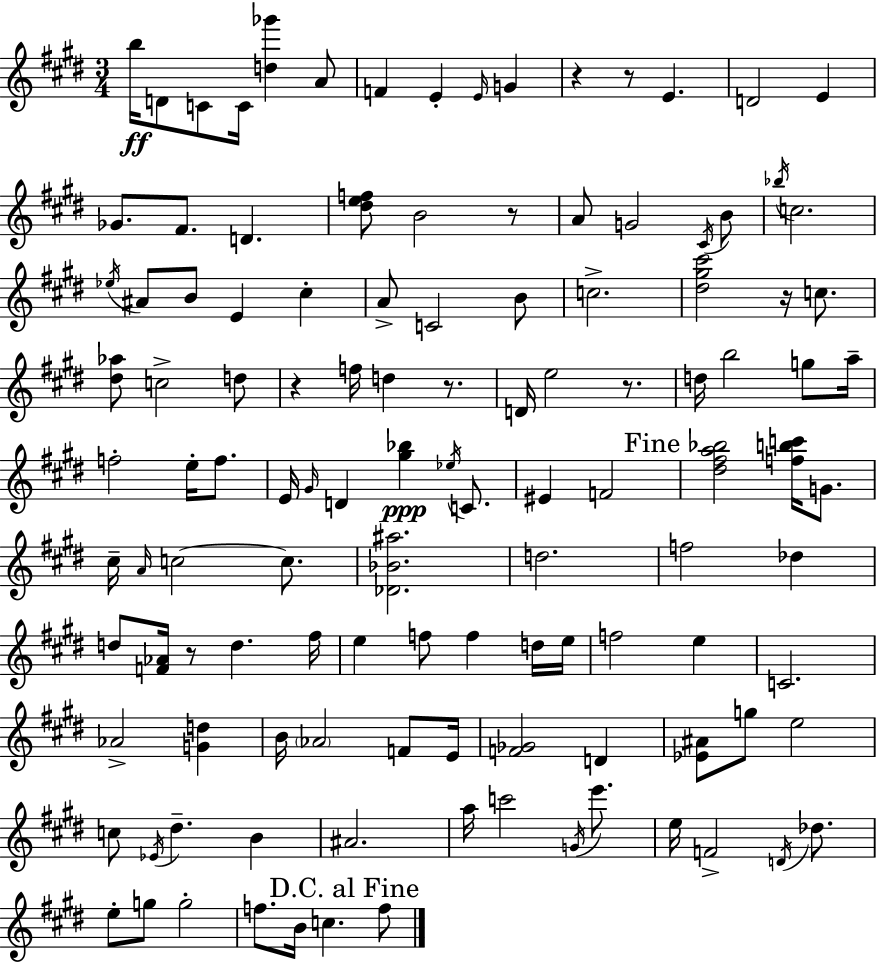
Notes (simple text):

B5/s D4/e C4/e C4/s [D5,Gb6]/q A4/e F4/q E4/q {E4/s} G4/q R/q R/e E4/q. D4/h E4/q Gb4/e. F#4/e. D4/q. [D#5,E5,F5]/e B4/h R/e A4/e G4/h {C#4/s} B4/e {Bb5/s} C5/h. {Eb5/s} A#4/e B4/e E4/q C#5/q A4/e C4/h B4/e C5/h. [D#5,G#5,C#6]/h R/s C5/e. [D#5,Ab5]/e C5/h D5/e R/q F5/s D5/q R/e. D4/s E5/h R/e. D5/s B5/h G5/e A5/s F5/h E5/s F5/e. E4/s {G#4/s} D4/q [G#5,Bb5]/q {Eb5/s} C4/e. E#4/q F4/h [D#5,F#5,A5,Bb5]/h [F5,B5,C6]/s G4/e. C#5/s {A4/s} C5/h C5/e. [Db4,Bb4,A#5]/h. D5/h. F5/h Db5/q D5/e [F4,Ab4]/s R/e D5/q. F#5/s E5/q F5/e F5/q D5/s E5/s F5/h E5/q C4/h. Ab4/h [G4,D5]/q B4/s Ab4/h F4/e E4/s [F4,Gb4]/h D4/q [Eb4,A#4]/e G5/e E5/h C5/e {Eb4/s} D#5/q. B4/q A#4/h. A5/s C6/h {G4/s} E6/e. E5/s F4/h {D4/s} Db5/e. E5/e G5/e G5/h F5/e. B4/s C5/q. F5/e